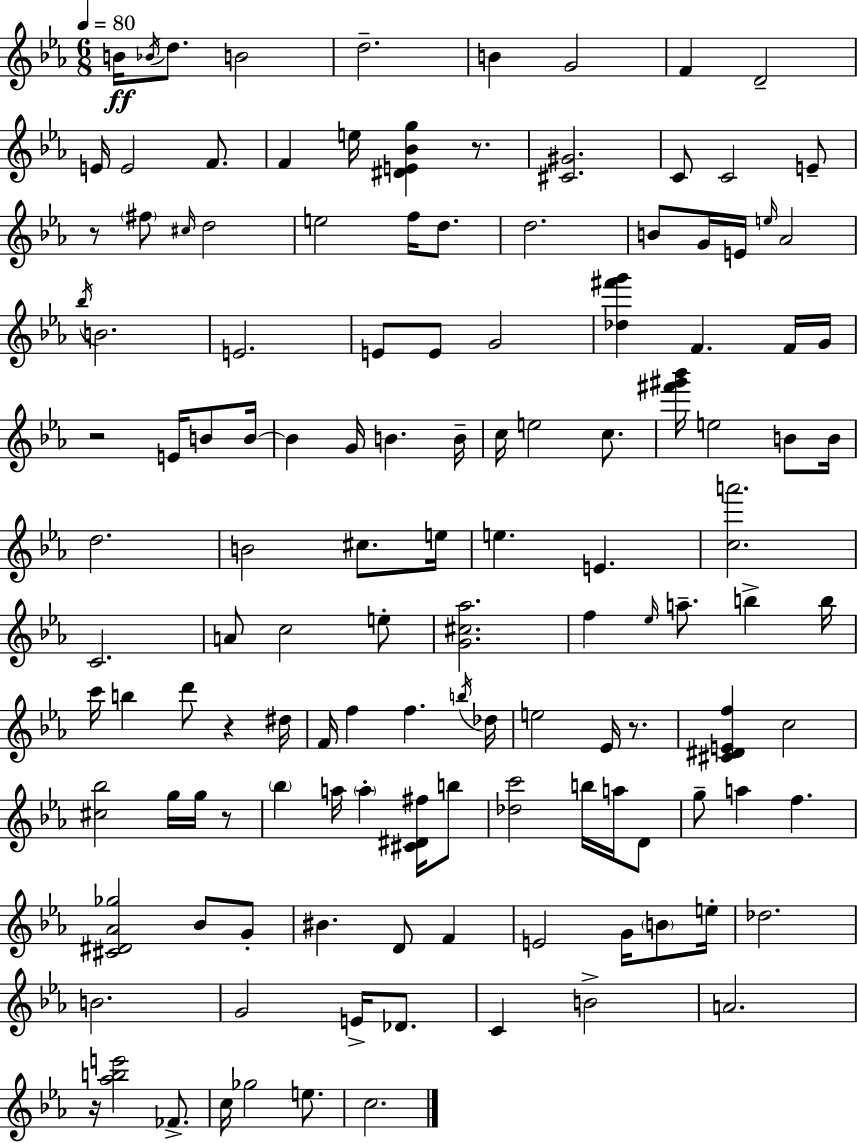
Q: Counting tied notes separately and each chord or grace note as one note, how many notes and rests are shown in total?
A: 131